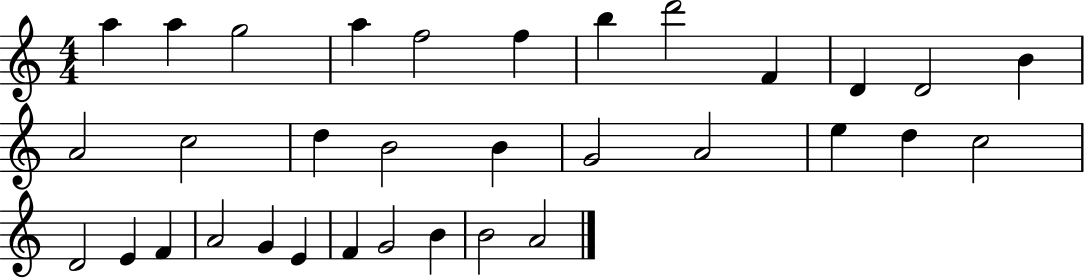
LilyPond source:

{
  \clef treble
  \numericTimeSignature
  \time 4/4
  \key c \major
  a''4 a''4 g''2 | a''4 f''2 f''4 | b''4 d'''2 f'4 | d'4 d'2 b'4 | \break a'2 c''2 | d''4 b'2 b'4 | g'2 a'2 | e''4 d''4 c''2 | \break d'2 e'4 f'4 | a'2 g'4 e'4 | f'4 g'2 b'4 | b'2 a'2 | \break \bar "|."
}